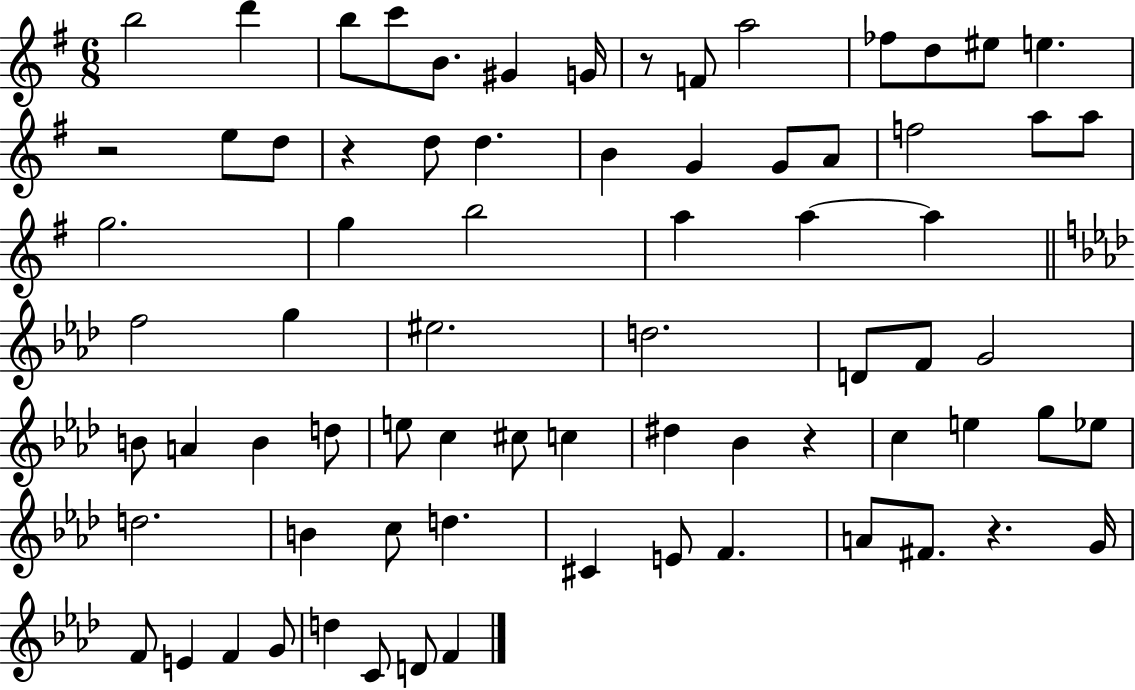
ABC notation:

X:1
T:
M:6/8
L:1/8
K:G
b4 d'2 | b c' B3/2 ^G2 =G/2 | z =F a4 | _f d ^e =e3 |
z4 e d | z2 d d3 | B2 G2 G A | =f4 a a |
g6 | g2 b4 | a2 a2- a2 ||
K:Fm
f4 g2 | ^e6 | =d6 | =D F G4 |
=B =A2 =B2 =d | =e c2 ^c =c2 | ^d2 B2 z2 | c2 =e2 g _e |
=d6 | =B2 c =d3 | ^C2 =E F3 | =A ^F3/2 z3 G/2 |
F =E2 F2 G | =d2 C =D F2 |]